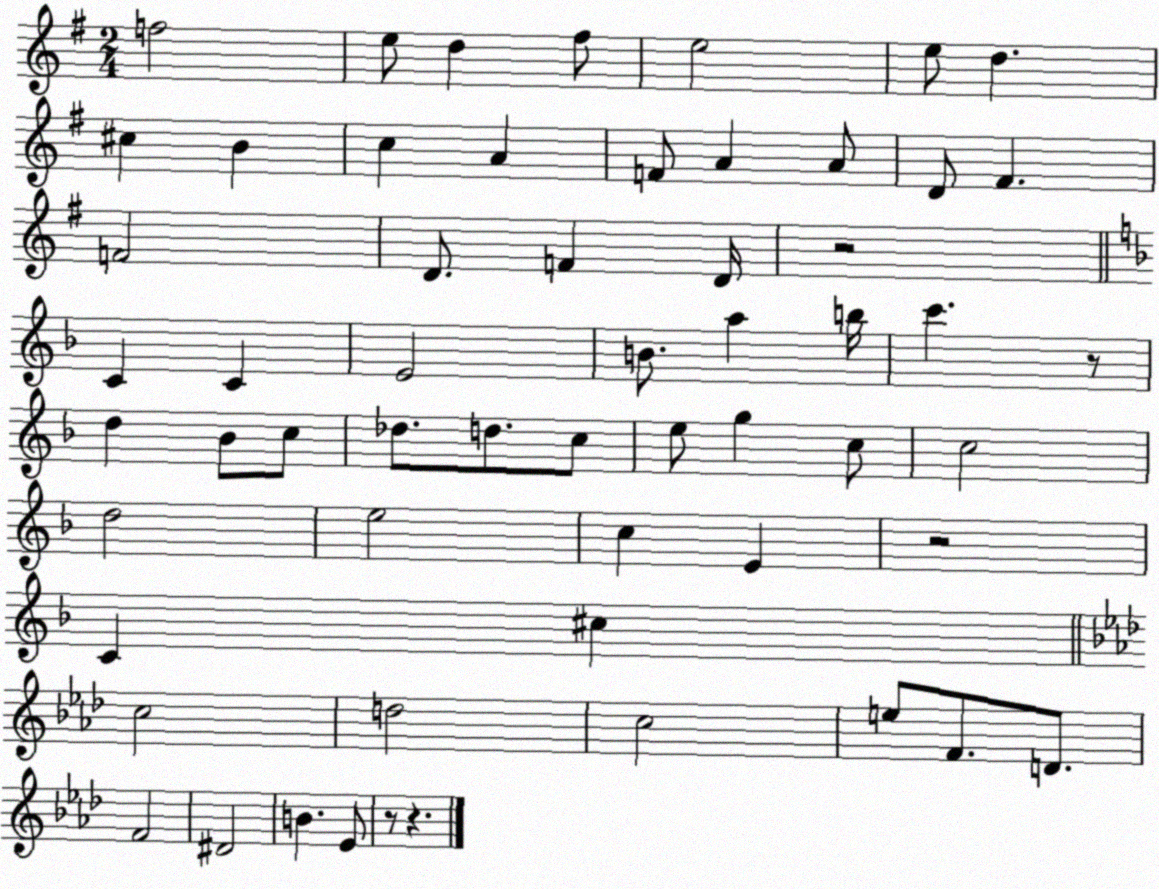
X:1
T:
M:2/4
L:1/8
K:G
=f4 | e d2 f | e4 | e d3 |
^c2 B2 | c2 A2 | =F A2 A | D F3 |
=F4 | D3/2 =F2 D/2 | z4 ||
K:F
C2 C2 | E4 | =B3/2 a2 =b/2 | c'3 z |
d2 B c | _d3/2 =d3/2 c | e g2 c | c4 |
d4 | e4 | c2 E2 | z4 |
C2 ^c2 ||
K:Ab
c4 | =d4 | c4 | =e F3/2 =D3/2 |
F4 | ^D4 | =B3 E | z z3 |]